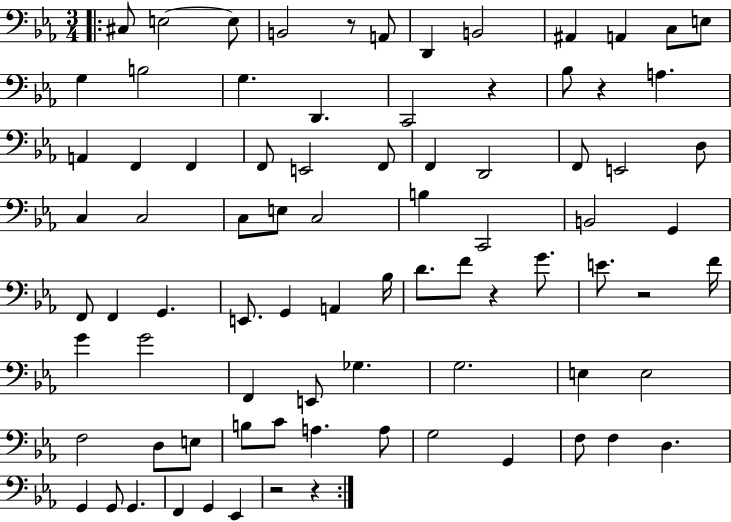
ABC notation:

X:1
T:
M:3/4
L:1/8
K:Eb clef=bass
|: ^C, =E,4- =E, | =B,,4 z =A,, | D,,2 =B,,4 | ^A,,2 =A,,2 C, =E, |
G,2 =B,4 | G,3 D,,3 | C,,4 z2 | B, z2 =A,3 |
=A,,2 F,,2 F,,2 | F,, =E,,4 F,, | F,,2 D,,4 | F,, =E,,4 D, |
C,2 C,4 | C, =E, C,4 | =B,2 C,,4 | =B,,4 G,,2 |
F,, F,,2 G,,3 | =E,,3/2 G,,2 =A,,2 B,/2 | D3/2 F z2 G3/2 | =E3/2 z4 F/2 |
G2 G4 | F,,2 =E,, _G,3 | G,6 | =E,2 =E,4 |
F,4 D, =E, | =B, C =A,3 =A, | G,4 G,,2 | F, F,2 D,3 |
G,,2 G,, G,,3 | F,,2 G,,2 E,,2 | z4 z2 :|